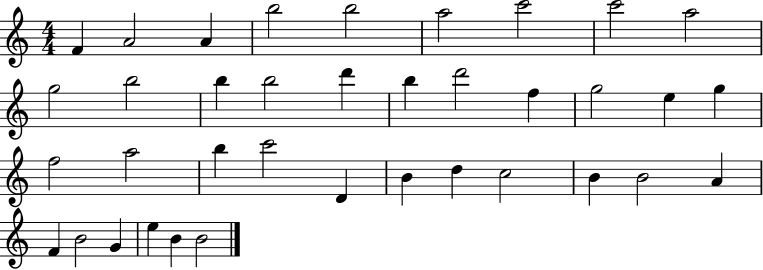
X:1
T:
M:4/4
L:1/8
K:C
F2 A4 A2 | b4 b4 | a4 c'4 | c'4 a4 |
g4 b4 | b2 b4 d'2 | b2 d'4 f2 | g4 e2 g2 |
f4 a4 | b2 c'4 D2 | B2 d2 c4 | B2 B4 A2 |
F2 B4 G2 | e2 B2 B4 |]